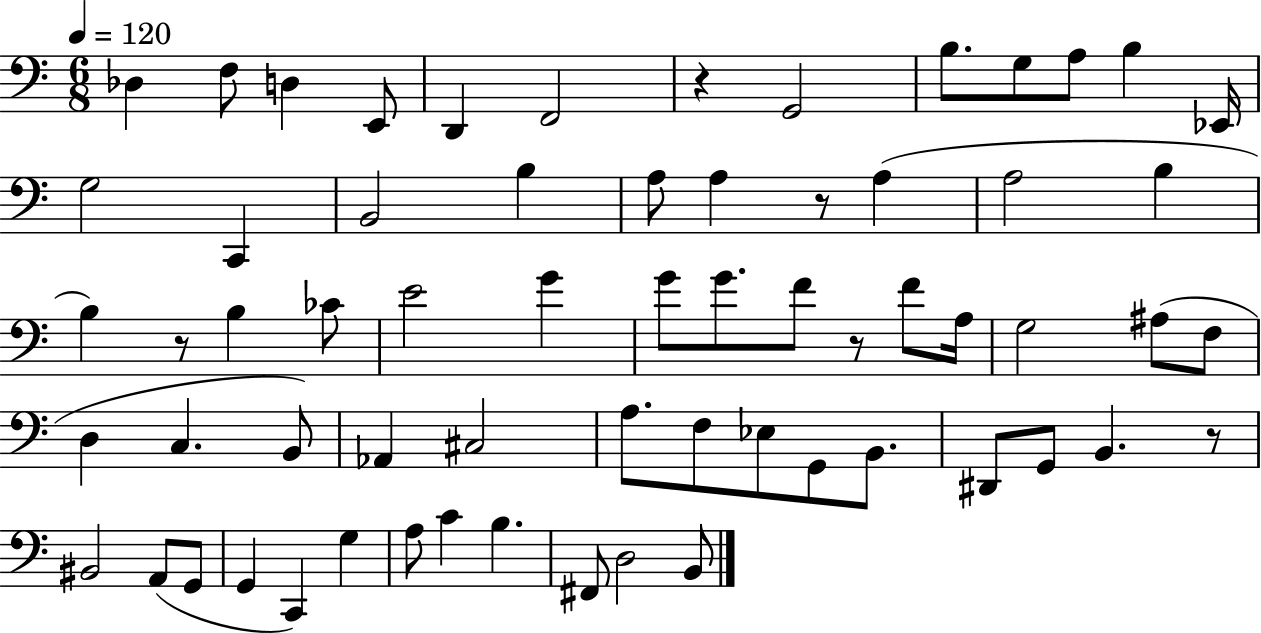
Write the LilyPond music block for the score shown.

{
  \clef bass
  \numericTimeSignature
  \time 6/8
  \key c \major
  \tempo 4 = 120
  des4 f8 d4 e,8 | d,4 f,2 | r4 g,2 | b8. g8 a8 b4 ees,16 | \break g2 c,4 | b,2 b4 | a8 a4 r8 a4( | a2 b4 | \break b4) r8 b4 ces'8 | e'2 g'4 | g'8 g'8. f'8 r8 f'8 a16 | g2 ais8( f8 | \break d4 c4. b,8) | aes,4 cis2 | a8. f8 ees8 g,8 b,8. | dis,8 g,8 b,4. r8 | \break bis,2 a,8( g,8 | g,4 c,4) g4 | a8 c'4 b4. | fis,8 d2 b,8 | \break \bar "|."
}